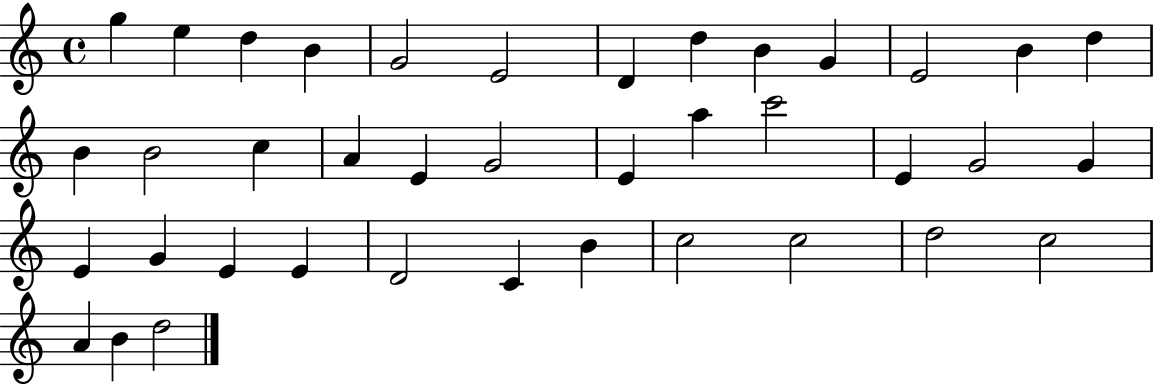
G5/q E5/q D5/q B4/q G4/h E4/h D4/q D5/q B4/q G4/q E4/h B4/q D5/q B4/q B4/h C5/q A4/q E4/q G4/h E4/q A5/q C6/h E4/q G4/h G4/q E4/q G4/q E4/q E4/q D4/h C4/q B4/q C5/h C5/h D5/h C5/h A4/q B4/q D5/h